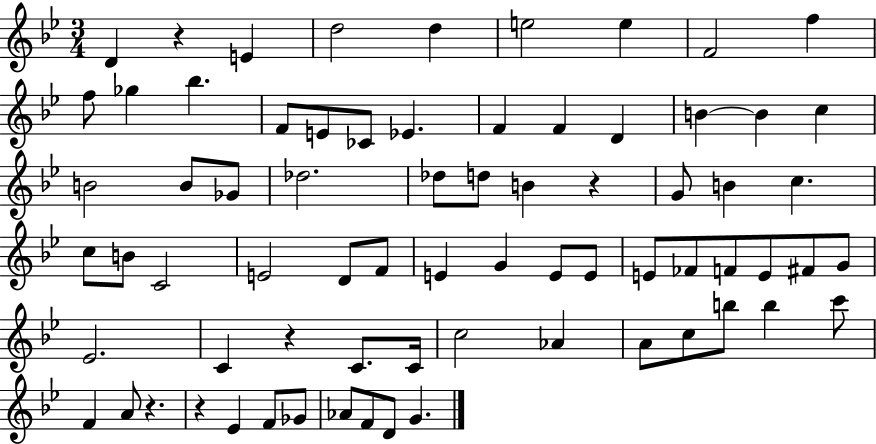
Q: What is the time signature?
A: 3/4